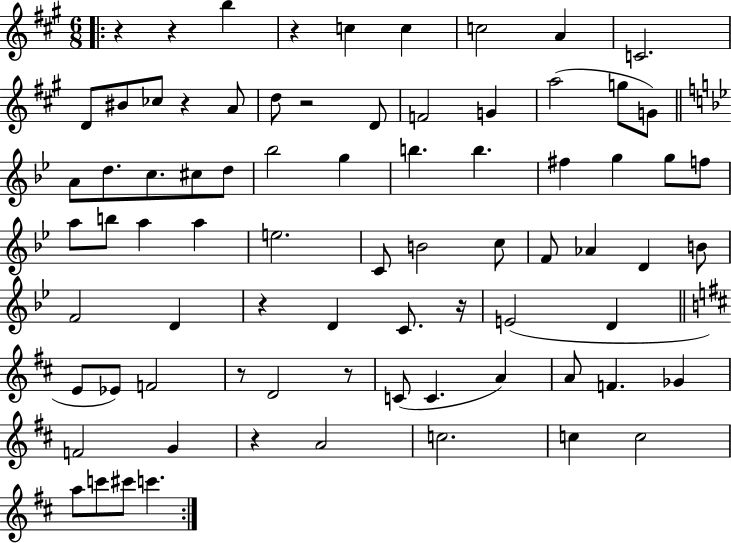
{
  \clef treble
  \numericTimeSignature
  \time 6/8
  \key a \major
  \repeat volta 2 { \bar ".|:" r4 r4 b''4 | r4 c''4 c''4 | c''2 a'4 | c'2. | \break d'8 bis'8 ces''8 r4 a'8 | d''8 r2 d'8 | f'2 g'4 | a''2( g''8 g'8) | \break \bar "||" \break \key bes \major a'8 d''8. c''8. cis''8 d''8 | bes''2 g''4 | b''4. b''4. | fis''4 g''4 g''8 f''8 | \break a''8 b''8 a''4 a''4 | e''2. | c'8 b'2 c''8 | f'8 aes'4 d'4 b'8 | \break f'2 d'4 | r4 d'4 c'8. r16 | e'2( d'4 | \bar "||" \break \key d \major e'8 ees'8) f'2 | r8 d'2 r8 | c'8( c'4. a'4) | a'8 f'4. ges'4 | \break f'2 g'4 | r4 a'2 | c''2. | c''4 c''2 | \break a''8 c'''8 cis'''8 c'''4. | }
}